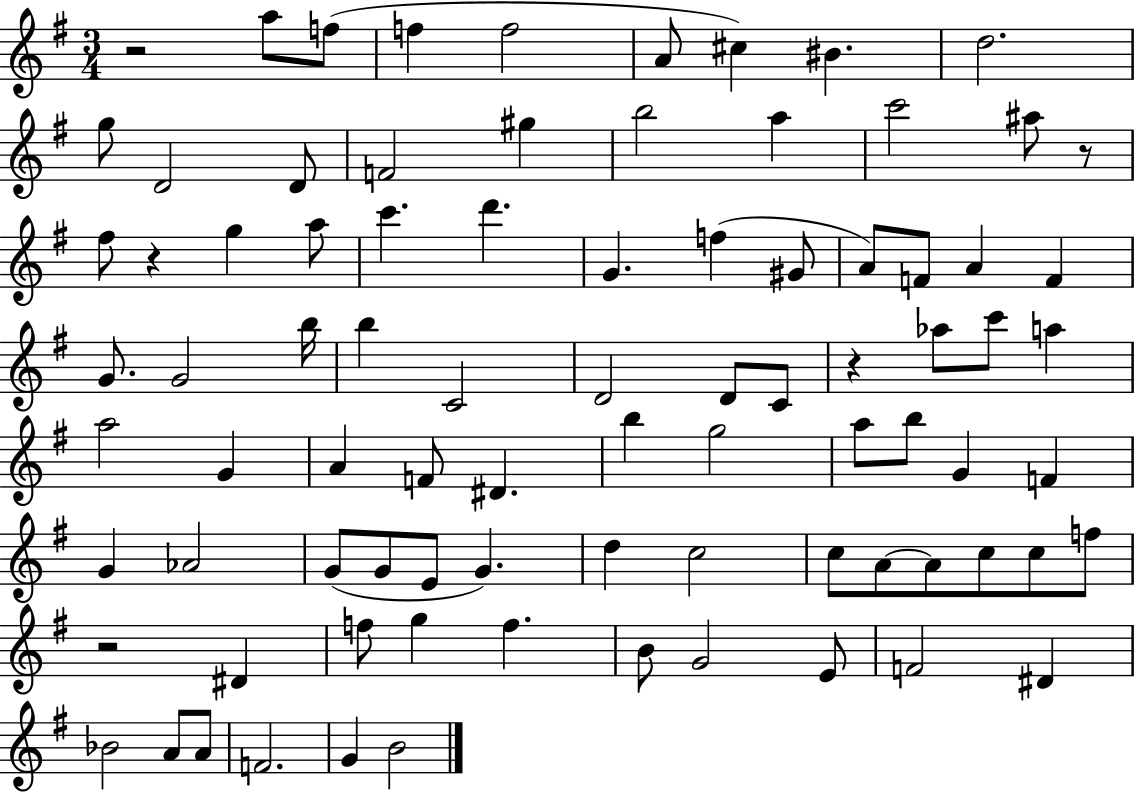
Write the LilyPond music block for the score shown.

{
  \clef treble
  \numericTimeSignature
  \time 3/4
  \key g \major
  r2 a''8 f''8( | f''4 f''2 | a'8 cis''4) bis'4. | d''2. | \break g''8 d'2 d'8 | f'2 gis''4 | b''2 a''4 | c'''2 ais''8 r8 | \break fis''8 r4 g''4 a''8 | c'''4. d'''4. | g'4. f''4( gis'8 | a'8) f'8 a'4 f'4 | \break g'8. g'2 b''16 | b''4 c'2 | d'2 d'8 c'8 | r4 aes''8 c'''8 a''4 | \break a''2 g'4 | a'4 f'8 dis'4. | b''4 g''2 | a''8 b''8 g'4 f'4 | \break g'4 aes'2 | g'8( g'8 e'8 g'4.) | d''4 c''2 | c''8 a'8~ a'8 c''8 c''8 f''8 | \break r2 dis'4 | f''8 g''4 f''4. | b'8 g'2 e'8 | f'2 dis'4 | \break bes'2 a'8 a'8 | f'2. | g'4 b'2 | \bar "|."
}